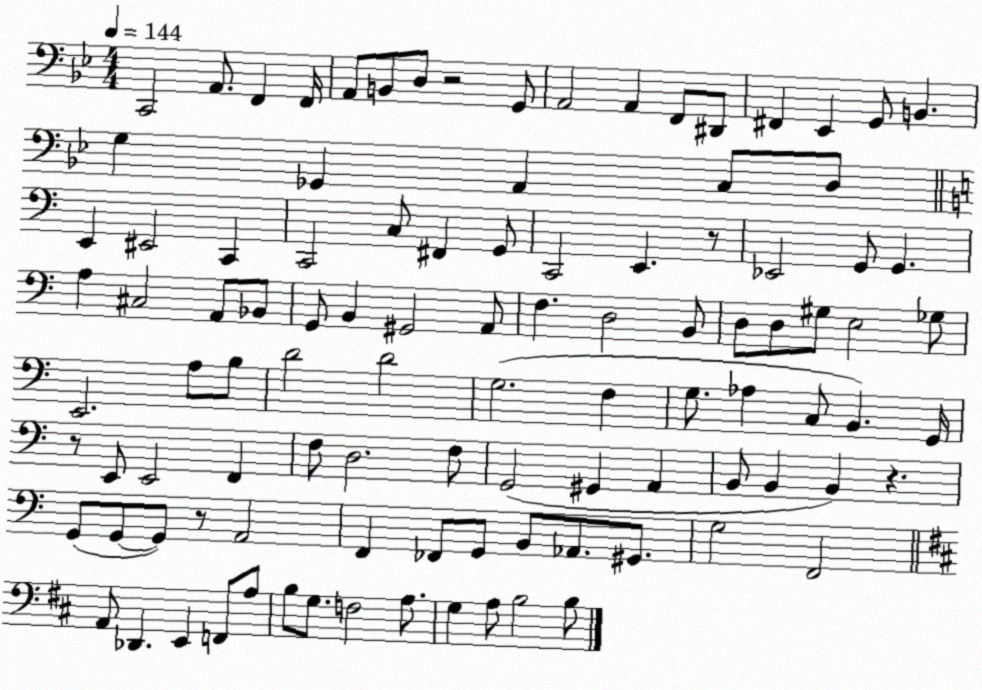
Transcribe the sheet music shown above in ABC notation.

X:1
T:
M:4/4
L:1/8
Q:1/4=144
K:Bb clef=bass
C,,4 A,,3/2 F,,2 F,,/2 | A,, =B,, D, z4 G,, | A,,4 A,,2 F,, ^D,, | ^F,,2 E,,2 G,, =B,,3 |
G,2 _G,,2 A,,2 C, D, ||
K:C clef=bass
E,,2 ^E,,4 C,,2 | C,,4 C, ^F,,2 G,, | C,,4 E,,3 z | _E,,4 G,, G,,3 |
A,2 ^C,4 A,, _B,, | G,, B,,2 ^G,,4 A,, | F,3 D,4 B,, | D, D, ^G, E,4 _G, |
E,,6 A, B, | D4 D4 | (G,6 F,2 | G,3/2 _A,2 C, B,,3) G,,/2 |
z E,, E,,4 F,,2 | F, D,6 F, | (G,,4 ^G,,2 A,,2 | B,, B,,2 B,,2) z3 |
(G,, G,,- G,,) z A,,4 | F,,2 _F,, G,, B,, _A,,3/2 ^G,,3/2 | G,4 F,,4 ||
K:Bm clef=bass
A,, _D,,3 E,,2 =F,, A, | B, G,3/2 =F,4 A,3/2 | G,2 A, B,4 B, |]